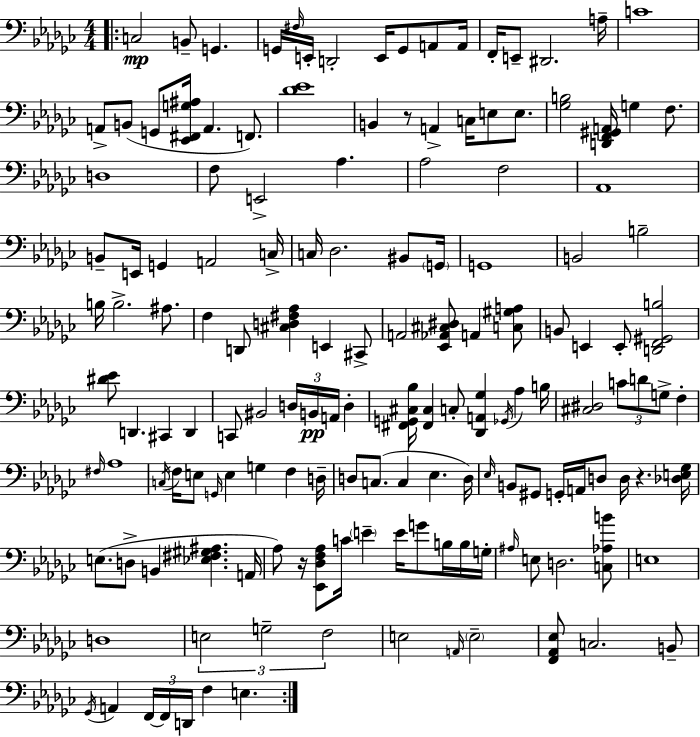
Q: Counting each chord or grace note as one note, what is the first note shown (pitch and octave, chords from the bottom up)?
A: C3